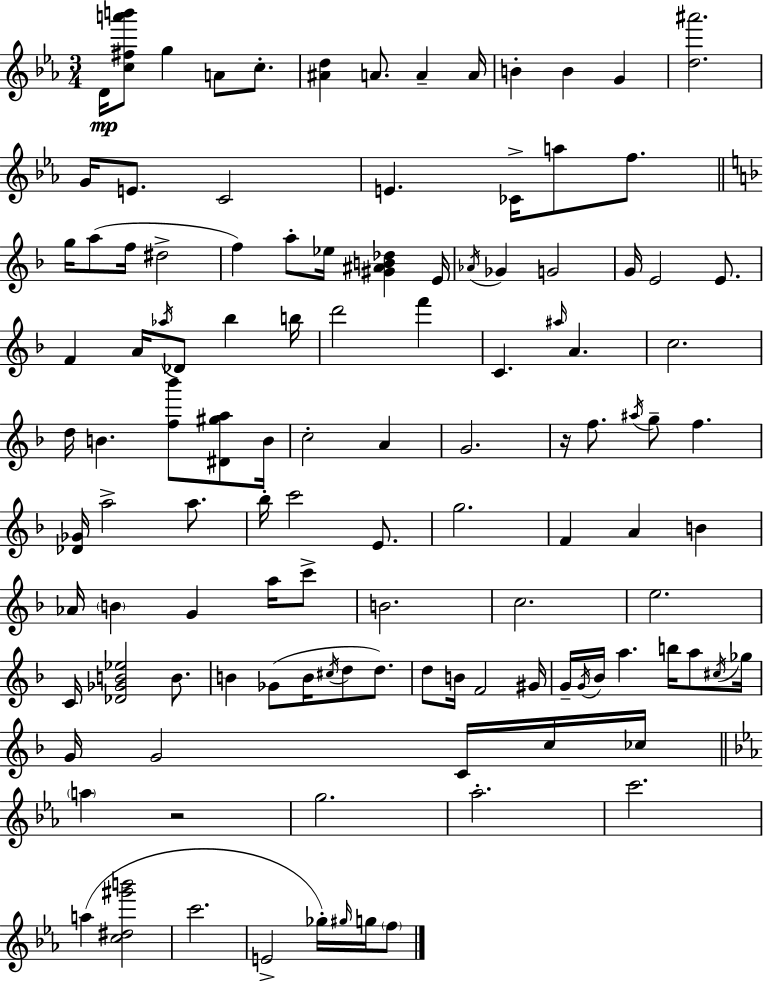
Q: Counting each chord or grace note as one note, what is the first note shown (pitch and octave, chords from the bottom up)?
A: D4